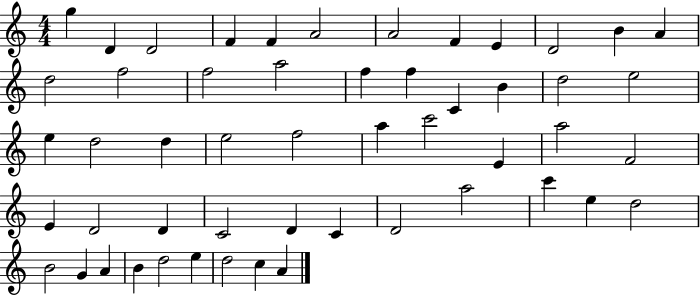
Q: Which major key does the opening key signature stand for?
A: C major